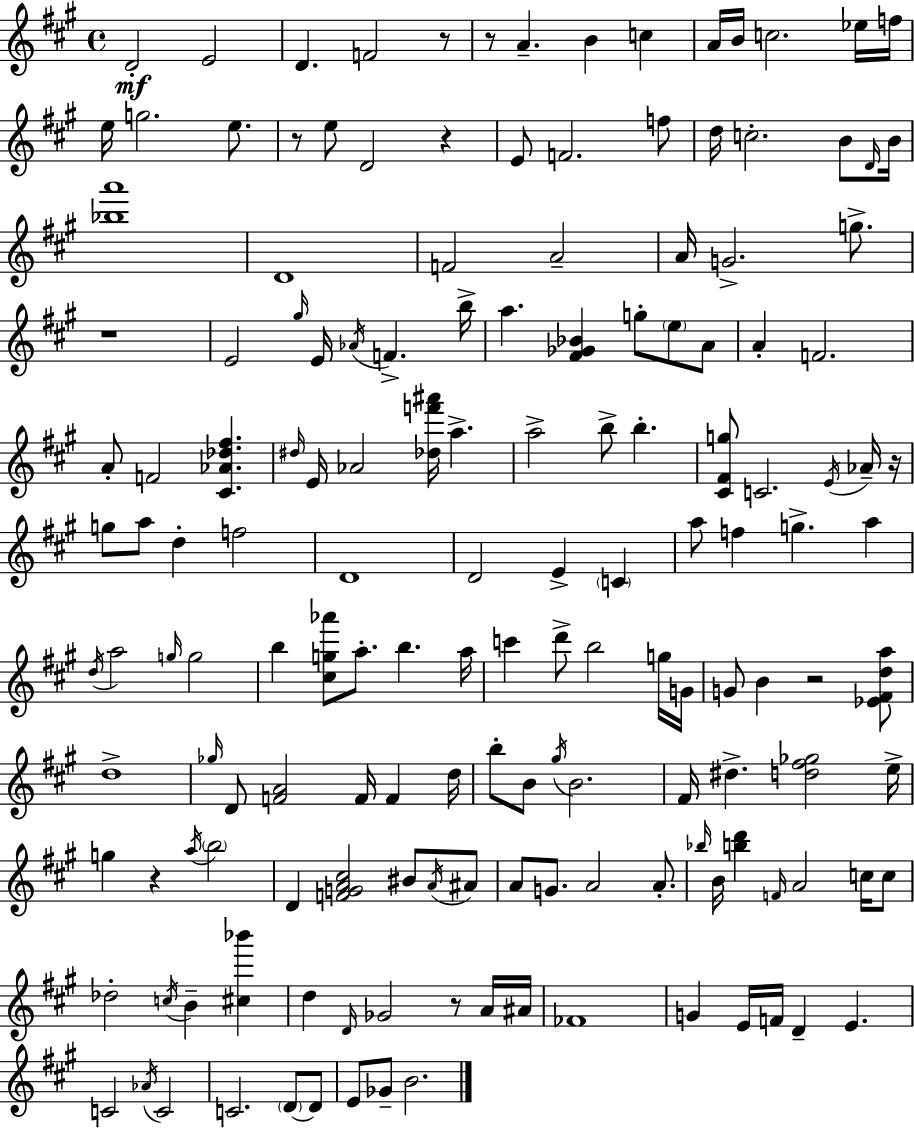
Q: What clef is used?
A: treble